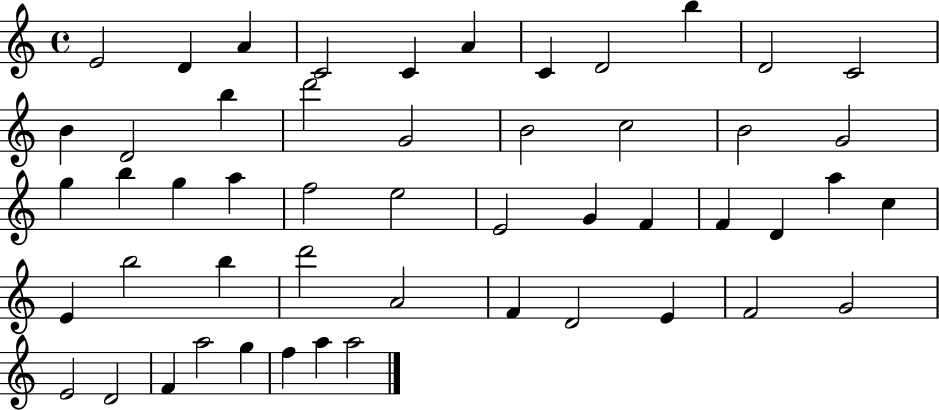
E4/h D4/q A4/q C4/h C4/q A4/q C4/q D4/h B5/q D4/h C4/h B4/q D4/h B5/q D6/h G4/h B4/h C5/h B4/h G4/h G5/q B5/q G5/q A5/q F5/h E5/h E4/h G4/q F4/q F4/q D4/q A5/q C5/q E4/q B5/h B5/q D6/h A4/h F4/q D4/h E4/q F4/h G4/h E4/h D4/h F4/q A5/h G5/q F5/q A5/q A5/h